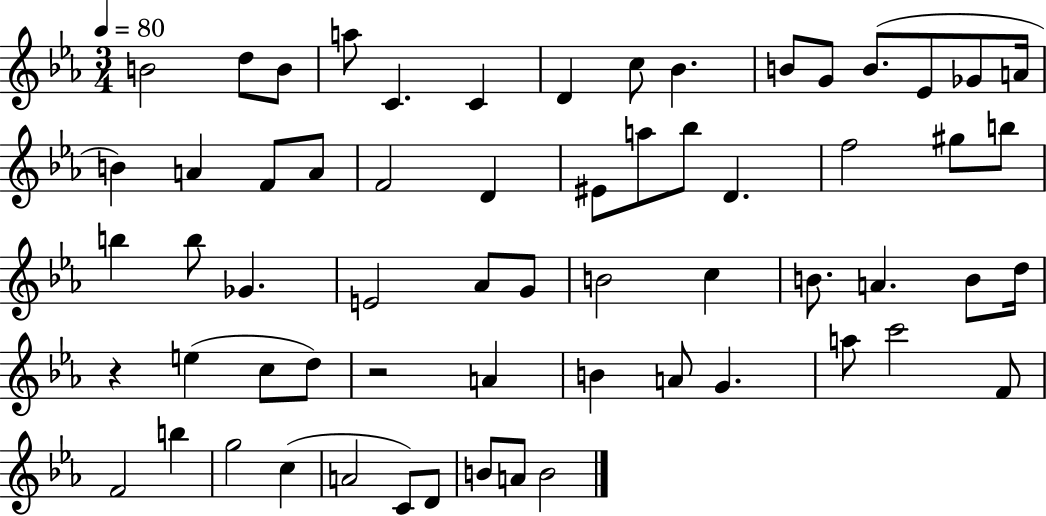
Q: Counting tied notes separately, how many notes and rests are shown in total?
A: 62